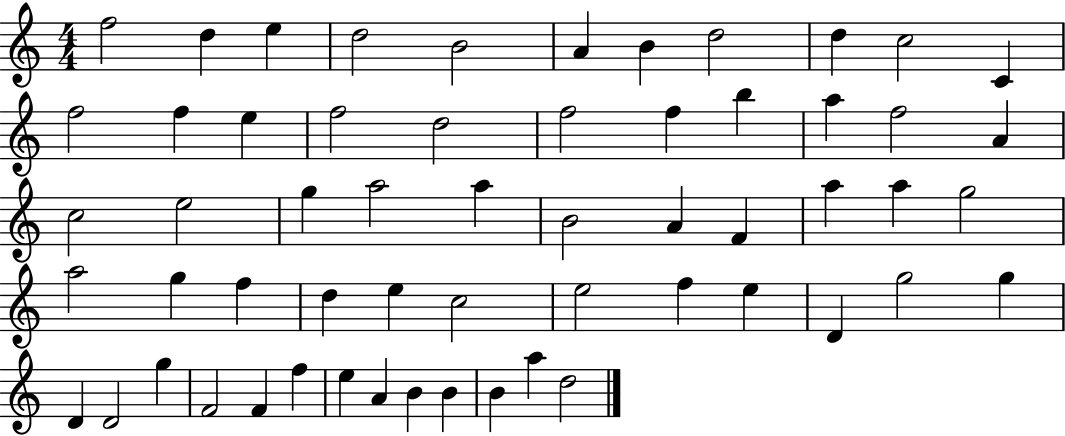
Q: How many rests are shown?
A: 0